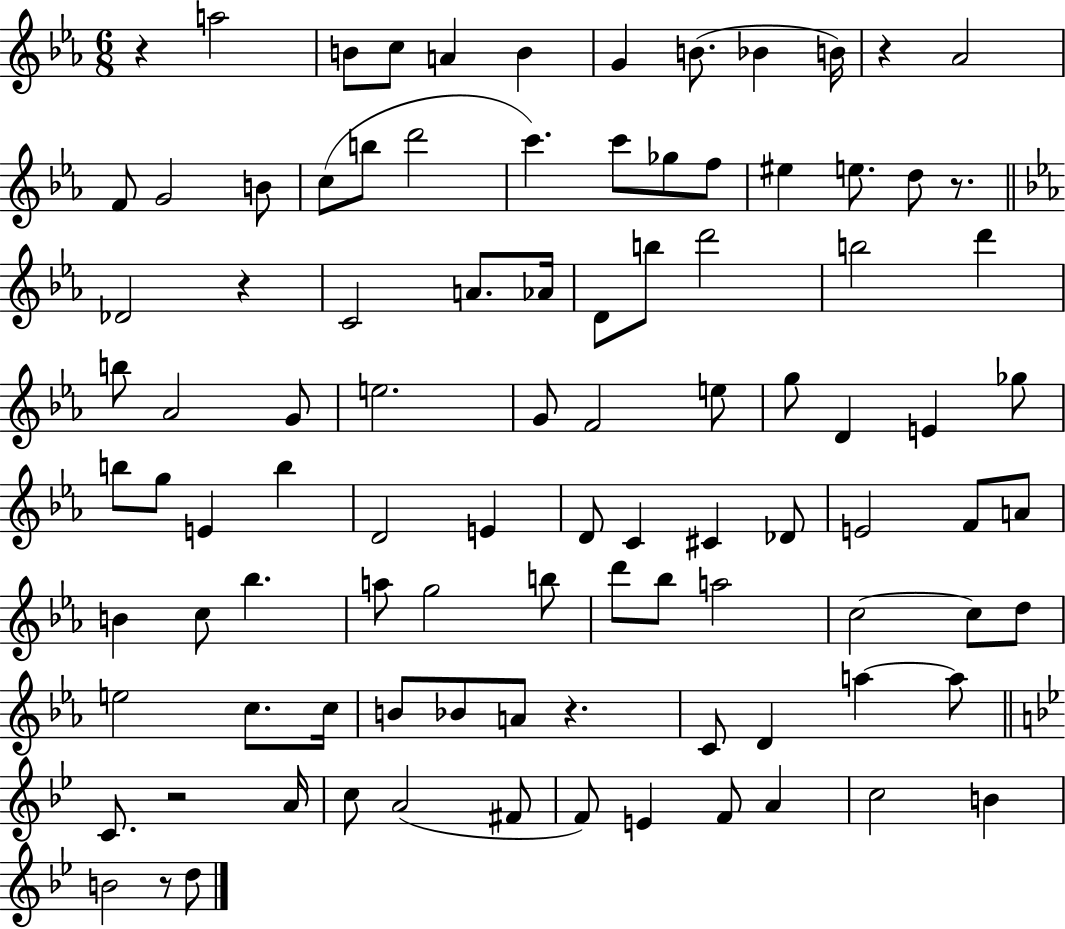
X:1
T:
M:6/8
L:1/8
K:Eb
z2 =a4 | =B c =A2 =B2 | G2 (=B3/2 _B2 =B/2) | z2 A4 |
F G4 =B | (c =b d'4 | c'3) c' _g f | ^e2 =e3/2 d z3/2 ||
K:Eb
_D4 z2 | C4 =A3/2 _A/2 | D =b d'4 | =b4 d'2 |
=b A4 G | =e6 | G F4 =e | g D2 =E2 _g |
=b g =E2 =b2 | D4 =E2 | D C2 ^C2 _D | =E4 F =A |
=B2 c _b3 | =a g4 =b | d' b =a4 | c4- c d |
=e4 c3/2 c/2 | =B _B =A z3 | C D2 =a2- =a ||
K:Bb
C3/2 z4 A/2 | c (A4 ^F | F) =E2 F A2 | c4 =B2 |
=B4 z d |]